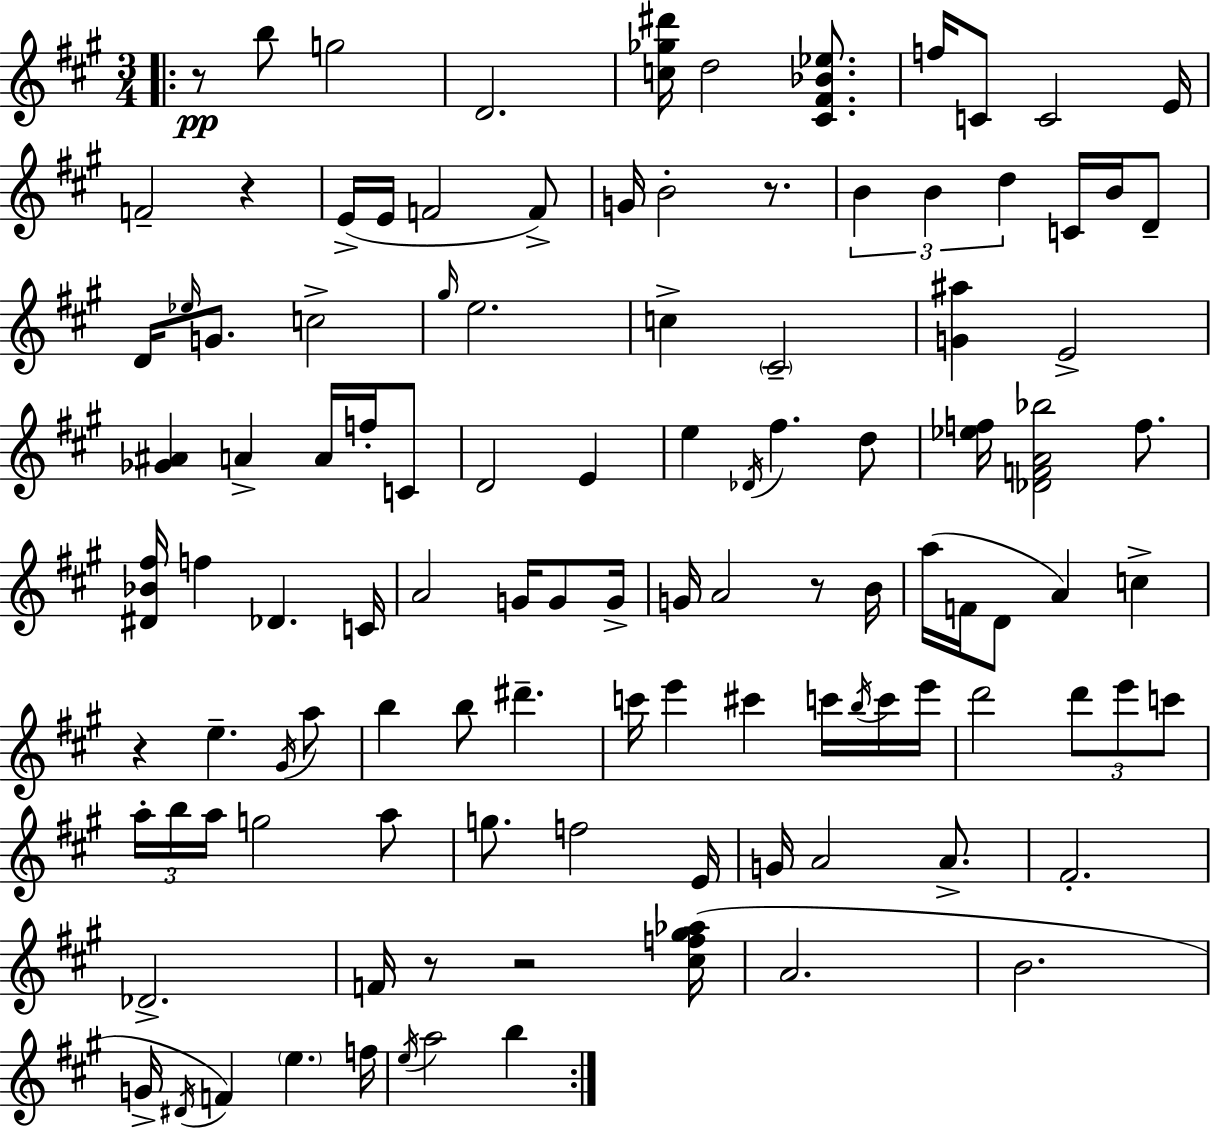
{
  \clef treble
  \numericTimeSignature
  \time 3/4
  \key a \major
  \repeat volta 2 { \bar ".|:" r8\pp b''8 g''2 | d'2. | <c'' ges'' dis'''>16 d''2 <cis' fis' bes' ees''>8. | f''16 c'8 c'2 e'16 | \break f'2-- r4 | e'16->( e'16 f'2 f'8->) | g'16 b'2-. r8. | \tuplet 3/2 { b'4 b'4 d''4 } c'16 b'16 d'8-- | \break d'16 \grace { ees''16 } g'8. c''2-> | \grace { gis''16 } e''2. | c''4-> \parenthesize cis'2-- | <g' ais''>4 e'2-> | \break <ges' ais'>4 a'4-> a'16 f''16-. c'8 | d'2 e'4 | e''4 \acciaccatura { des'16 } fis''4. d''8 | <ees'' f''>16 <des' f' a' bes''>2 f''8. | \break <dis' bes' fis''>16 f''4 des'4. c'16 | a'2 g'16 g'8 g'16-> | g'16 a'2 r8 b'16 | a''16( f'16 d'8 a'4) c''4-> | \break r4 e''4.-- \acciaccatura { gis'16 } a''8 | b''4 b''8 dis'''4.-- | c'''16 e'''4 cis'''4 c'''16 \acciaccatura { b''16 } c'''16 e'''16 | d'''2 \tuplet 3/2 { d'''8 e'''8 c'''8 } | \break \tuplet 3/2 { a''16-. b''16 a''16 } g''2 a''8 | g''8. f''2 e'16 | g'16 a'2 a'8.-> | fis'2.-. | \break des'2.-> | f'16 r8 r2 <cis'' f'' gis'' aes''>16( | a'2. | b'2. | \break g'16-> \acciaccatura { dis'16 } f'4) \parenthesize e''4. f''16 | \acciaccatura { e''16 } a''2 b''4 | }
}